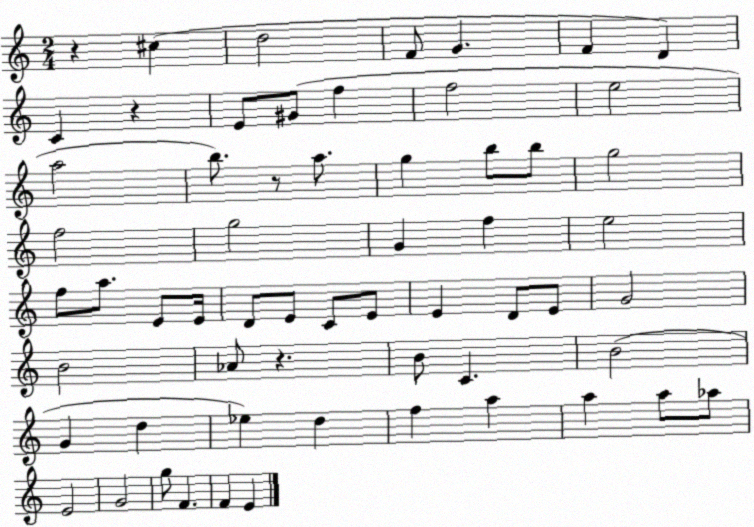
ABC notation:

X:1
T:
M:2/4
L:1/8
K:C
z2 (^c2 | d4 | F G3 | F2 D2) |
C2 z2 | E (^G f2 | f4 | e4 |
a4 | b3/2) z a3/2 | g2 b b | g4 |
f4 | g4 | G2 f2 | e4 |
f a3/2 E E/2 | D E C E | E2 D E | G4 |
B4 | _A z3 | B C3 | (B4 |
G2 d2 | _e2) d2 | f2 a2 | a2 a _a |
E4 | G4 | g F3 | F2 E2 |]